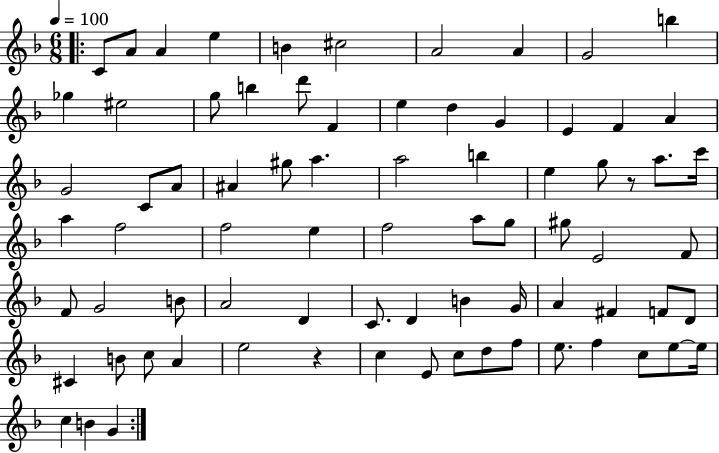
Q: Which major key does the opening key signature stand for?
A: F major